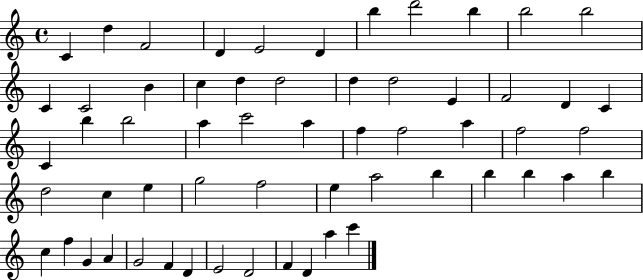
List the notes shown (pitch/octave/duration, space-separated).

C4/q D5/q F4/h D4/q E4/h D4/q B5/q D6/h B5/q B5/h B5/h C4/q C4/h B4/q C5/q D5/q D5/h D5/q D5/h E4/q F4/h D4/q C4/q C4/q B5/q B5/h A5/q C6/h A5/q F5/q F5/h A5/q F5/h F5/h D5/h C5/q E5/q G5/h F5/h E5/q A5/h B5/q B5/q B5/q A5/q B5/q C5/q F5/q G4/q A4/q G4/h F4/q D4/q E4/h D4/h F4/q D4/q A5/q C6/q